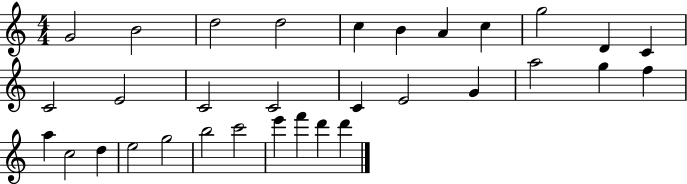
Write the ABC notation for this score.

X:1
T:
M:4/4
L:1/8
K:C
G4 B4 | d4 d4 | c2 B2 A2 c2 | g4 D2 C2 |
C4 E4 | C4 C4 | C2 E4 G2 | a4 g2 f2 |
a2 c4 d2 | e4 g4 | b4 c'4 | e'2 f'2 d'2 d'2 |]